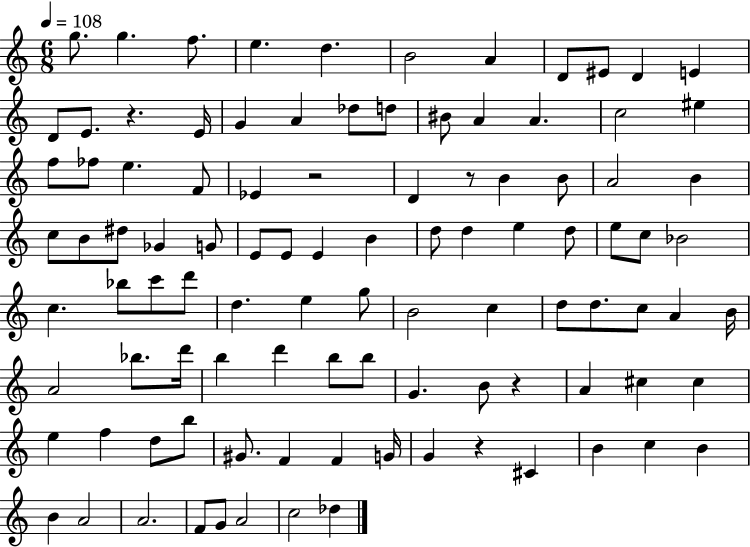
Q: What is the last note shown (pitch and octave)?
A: Db5